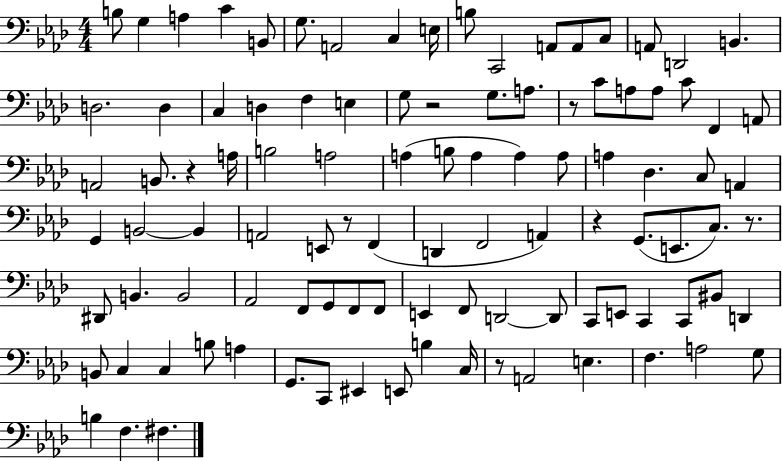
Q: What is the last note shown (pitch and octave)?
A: F#3